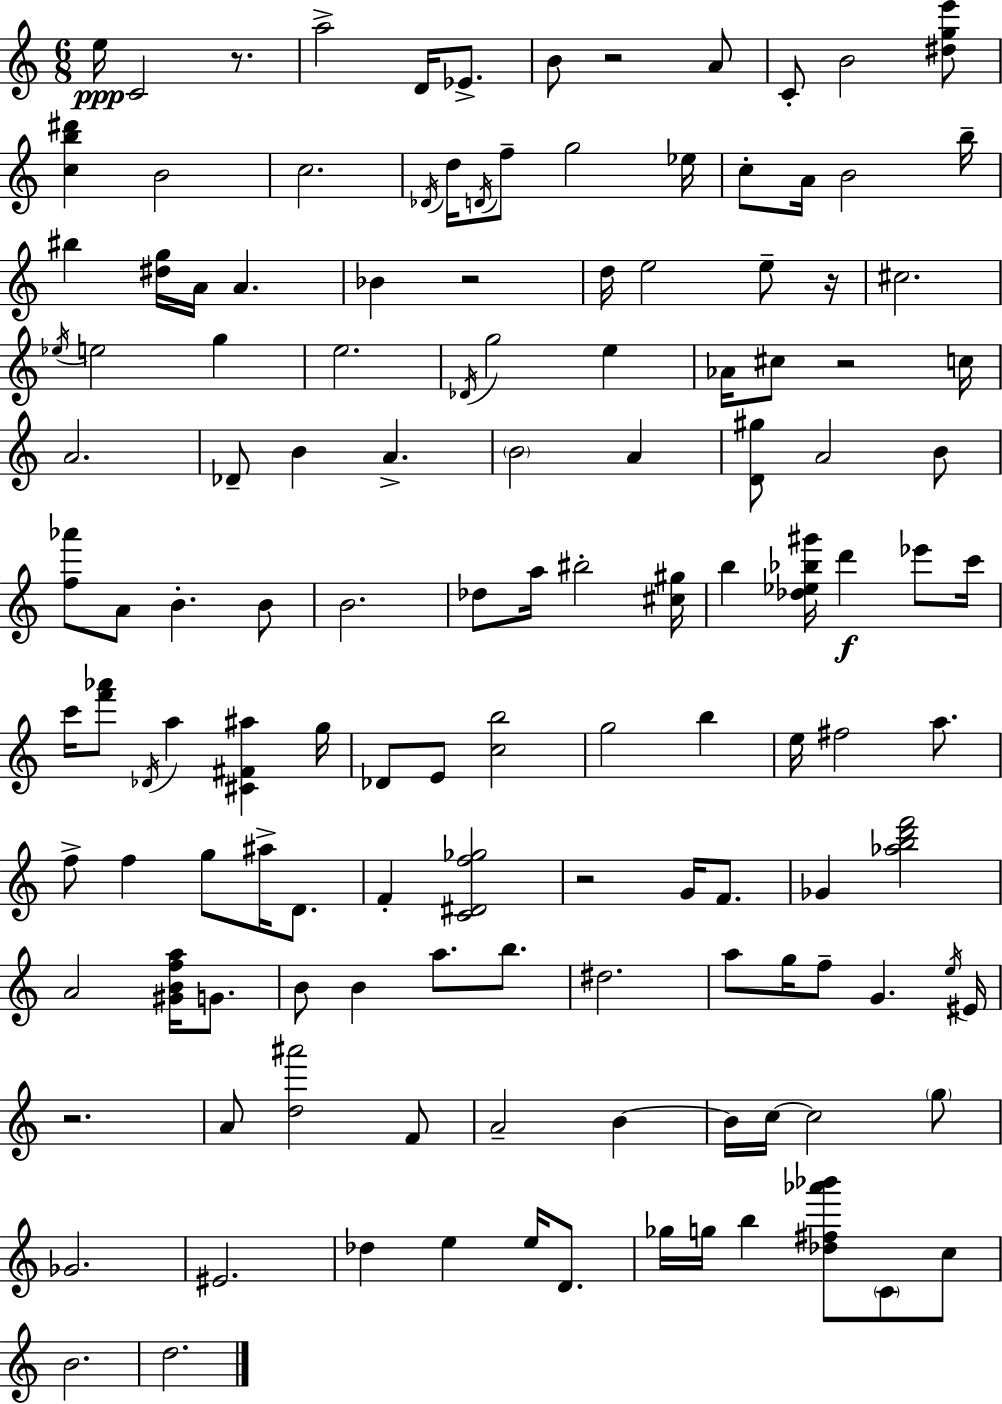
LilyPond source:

{
  \clef treble
  \numericTimeSignature
  \time 6/8
  \key a \minor
  e''16\ppp c'2 r8. | a''2-> d'16 ees'8.-> | b'8 r2 a'8 | c'8-. b'2 <dis'' g'' e'''>8 | \break <c'' b'' dis'''>4 b'2 | c''2. | \acciaccatura { des'16 } d''16 \acciaccatura { d'16 } f''8-- g''2 ees''16 | c''8-. a'16 b'2 b''16-- | \break bis''4 <dis'' g''>16 a'16 a'4. | bes'4 r2 | d''16 e''2 e''8-- r16 | cis''2. | \break \acciaccatura { ees''16 } e''2 g''4 | e''2. | \acciaccatura { des'16 } g''2 e''4 | aes'16 cis''8 r2 c''16 | \break a'2. | des'8-- b'4 a'4.-> | \parenthesize b'2 a'4 | <d' gis''>8 a'2 b'8 | \break <f'' aes'''>8 a'8 b'4.-. b'8 | b'2. | des''8 a''16 bis''2-. <cis'' gis''>16 | b''4 <des'' ees'' bes'' gis'''>16 d'''4\f ees'''8 c'''16 | \break c'''16 <f''' aes'''>8 \acciaccatura { des'16 } a''4 <cis' fis' ais''>4 g''16 | des'8 e'8 <c'' b''>2 | g''2 b''4 | e''16 fis''2 a''8. | \break f''8-> f''4 g''8 ais''16-> d'8. | f'4-. <c' dis' f'' ges''>2 | r2 g'16 f'8. | ges'4 <aes'' b'' d''' f'''>2 | \break a'2 <gis' b' f'' a''>16 g'8. | b'8 b'4 a''8. b''8. | dis''2. | a''8 g''16 f''8-- g'4. \acciaccatura { e''16 } eis'16 | \break r2. | a'8 <d'' ais'''>2 f'8 | a'2-- b'4~ | b'16 c''16~ c''2 \parenthesize g''8 | \break ges'2. | eis'2. | des''4 e''4 e''16 d'8. | ges''16 g''16 b''4 <des'' fis'' aes''' bes'''>8 \parenthesize c'8 c''8 | \break b'2. | d''2. | \bar "|."
}